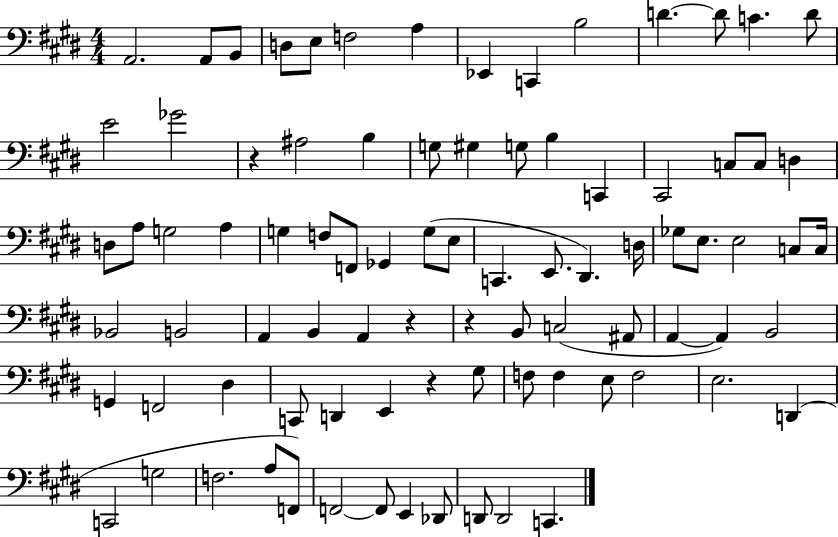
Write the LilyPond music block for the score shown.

{
  \clef bass
  \numericTimeSignature
  \time 4/4
  \key e \major
  a,2. a,8 b,8 | d8 e8 f2 a4 | ees,4 c,4 b2 | d'4.~ d'8 c'4. d'8 | \break e'2 ges'2 | r4 ais2 b4 | g8 gis4 g8 b4 c,4 | cis,2 c8 c8 d4 | \break d8 a8 g2 a4 | g4 f8 f,8 ges,4 g8( e8 | c,4. e,8. dis,4.) d16 | ges8 e8. e2 c8 c16 | \break bes,2 b,2 | a,4 b,4 a,4 r4 | r4 b,8 c2( ais,8 | a,4~ a,4) b,2 | \break g,4 f,2 dis4 | c,8 d,4 e,4 r4 gis8 | f8 f4 e8 f2 | e2. d,4( | \break c,2 g2 | f2. a8 f,8) | f,2~ f,8 e,4 des,8 | d,8 d,2 c,4. | \break \bar "|."
}